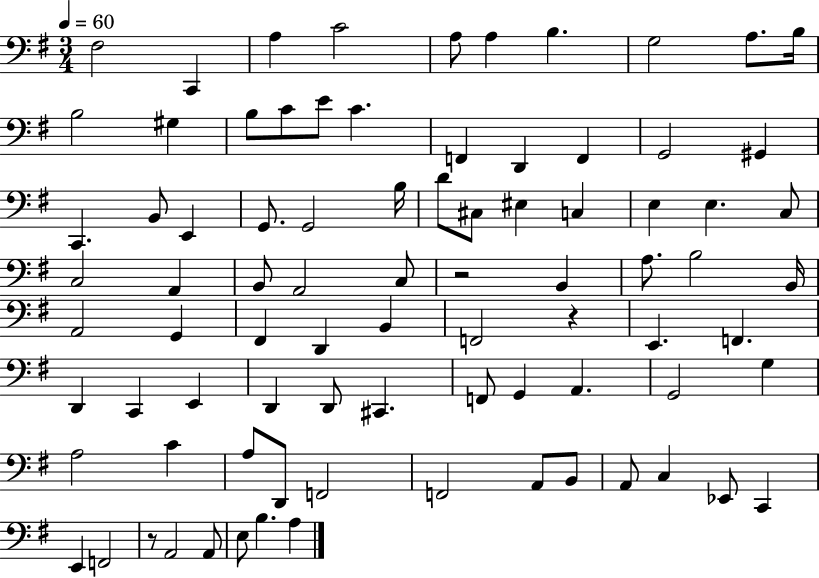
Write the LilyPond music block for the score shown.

{
  \clef bass
  \numericTimeSignature
  \time 3/4
  \key g \major
  \tempo 4 = 60
  fis2 c,4 | a4 c'2 | a8 a4 b4. | g2 a8. b16 | \break b2 gis4 | b8 c'8 e'8 c'4. | f,4 d,4 f,4 | g,2 gis,4 | \break c,4. b,8 e,4 | g,8. g,2 b16 | d'8 cis8 eis4 c4 | e4 e4. c8 | \break c2 a,4 | b,8 a,2 c8 | r2 b,4 | a8. b2 b,16 | \break a,2 g,4 | fis,4 d,4 b,4 | f,2 r4 | e,4. f,4. | \break d,4 c,4 e,4 | d,4 d,8 cis,4. | f,8 g,4 a,4. | g,2 g4 | \break a2 c'4 | a8 d,8 f,2 | f,2 a,8 b,8 | a,8 c4 ees,8 c,4 | \break e,4 f,2 | r8 a,2 a,8 | e8 b4. a4 | \bar "|."
}